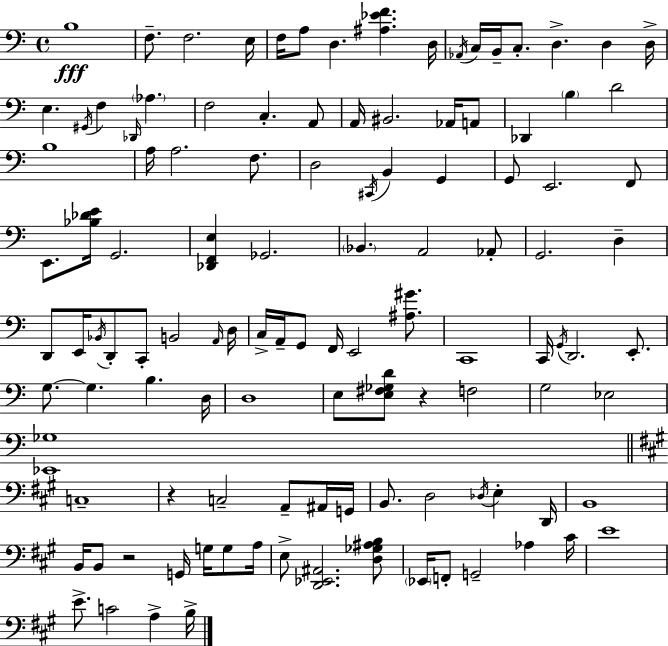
X:1
T:
M:C
L:1/8
K:Am clef=bass
!fff!B,8 | !tenuto!F,3/2 F,6 E,/2 | F,/2 A, D,3 [^A,_EF]3 D,/2 | {/_A,,/2} C,/2 !tenuto!B,,/2 .C,3/2 !accent!D,3 D,2 !accent!D,/2 |
E,3 {/^G,,/2} F,2 {_D,,/2} _A,3 | F,4 .C,3 A,, | A,,/2 ^B,,6 _A,,/2 =A,, | _D,,2 B,2 =D4 |
B,8 | A,/2 A,6 F,3/2 | D,4 {/^C,,/2} B,,2 G,,2 | G,, E,,6 F,, |
E,,3/2 [_B,_DE]/2 G,,6 | [_D,,F,,E,]2 _G,,6 | _B,,3 A,,4 ._A,, | G,,6 !tenuto!D,2 |
D,, E,,/2 {/_B,,/2} .D,, .C,, =B,,4 {A,,/2} D,/2 | !accent!C,/2 !tenuto!A,,/2 G,, F,,/2 E,,4 [^A,^G]3/2 | C,,8 | C,,/2 {/G,,/2} D,,6 .E,,3/2 |
G,3/2- G,3 B,3 D,/2 | D,8 | E, [E,^F,_G,D] z2 =F,4 | G,4 _E,4 |
[_E,,_G,]8 ||
K:A clef=bass
!tenuto!=C,8 | z2 !tenuto!=C,4 !tenuto!A,, ^A,,/2 =G,,/2 | B,,3/2 D,4 {/_D,/2} .E,2 =D,,/2 | B,,8 |
B,,/2 B,, z4 =G,,/2 =G,/2 =G, A,/2 | !accent!E, [D,,_E,,^A,,]6 [D,_G,^A,B,] | _E,,/2 .=F,, !tenuto!=G,,4 _A,2 C/2 | E8 |
!accent!E3/2 =C4 !accent!A,2 !accent!B,/2 |]